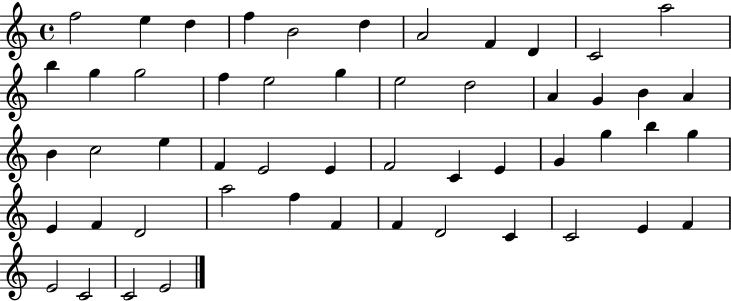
F5/h E5/q D5/q F5/q B4/h D5/q A4/h F4/q D4/q C4/h A5/h B5/q G5/q G5/h F5/q E5/h G5/q E5/h D5/h A4/q G4/q B4/q A4/q B4/q C5/h E5/q F4/q E4/h E4/q F4/h C4/q E4/q G4/q G5/q B5/q G5/q E4/q F4/q D4/h A5/h F5/q F4/q F4/q D4/h C4/q C4/h E4/q F4/q E4/h C4/h C4/h E4/h